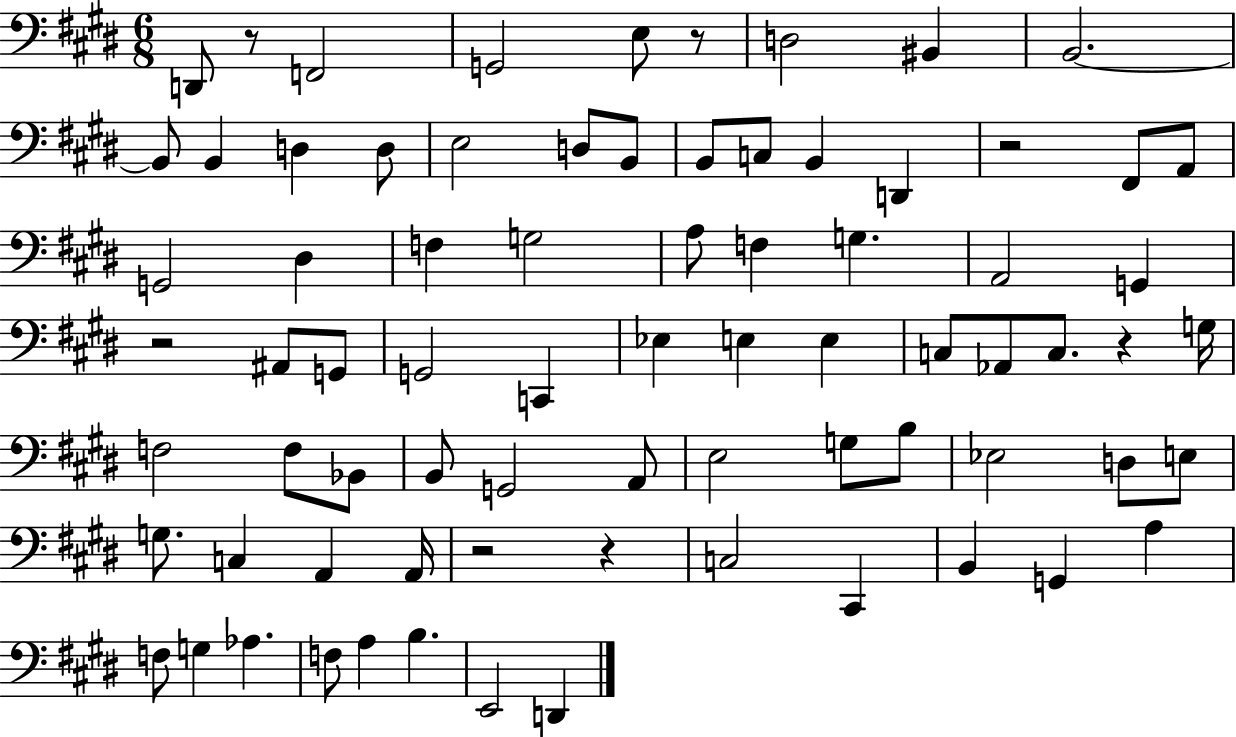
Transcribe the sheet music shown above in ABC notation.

X:1
T:
M:6/8
L:1/8
K:E clef=bass
=D,, z =F,,4 | =G,,4 E, z | =D,4 ^B,,2 | B,,6- |
B,, B,,2 =D,2 =D, | E,4 =D, B,, | B,, =C, B,,2 =D,,2 | z4 F,, A,, |
=G,,4 D,2 | =F,2 =G,4 | A, =F,2 =G,3 | A,,4 =G,,2 |
z4 ^A,, =G,, | =G,,4 =C,,2 | _E,2 =E,2 =E,2 | =C, _A,, =C,3/2 z2 =G,/2 |
=F,4 =F, _B,, | B,, =G,,4 A,, | E,4 =G, B, | _E,4 =D, =E, |
=G,3/2 =C,2 A,,2 A,,/2 | z4 z2 | =C,4 ^C,,2 | B,,2 =G,,2 A,2 |
=F, =G,2 _A,3 | =F, A,2 B,3 | E,,4 =D,,2 |]